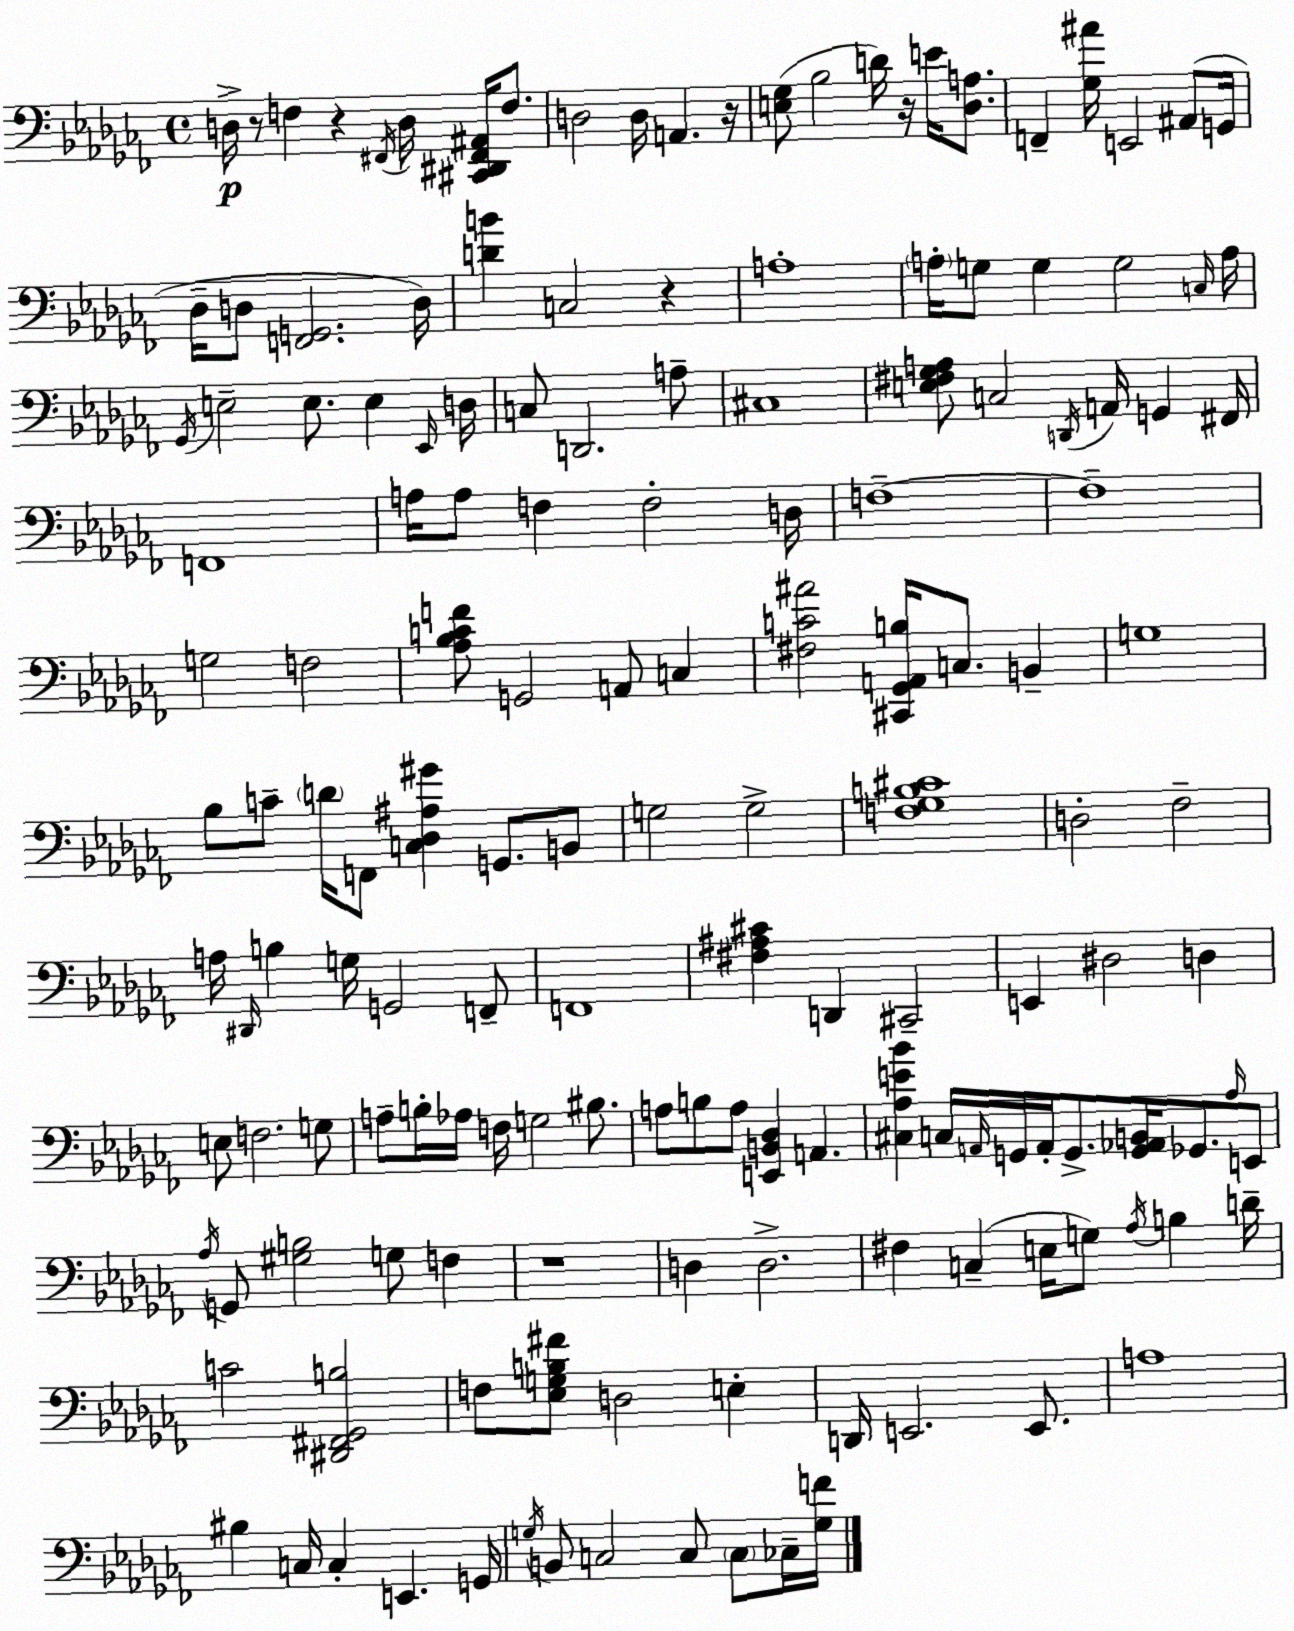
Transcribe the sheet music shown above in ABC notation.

X:1
T:
M:C
L:1/8
K:Abm clef=bass
!p!!accent!=D,/2 z =F,2 z2 {/^F,,/2} =D,/2 [^C,,^D,,^F,,^A,,]/2 =F,3/2 | =D,4 =D,/2 =A,,3 z/2 | ([=E,G,] B,4 =D/2) z/2 =E/2 [_D,=A,]3/2 | !tenuto!=F,,2 [G,^A]/2 =E,,4 (^A,, =G,,/2 |
!tenuto!D,/2 =D, [=F,,=G,,]6 =D,/2) | [=D=B]2 =C,4 z2 | .=A,8 | .=A,/2 =G, =G,2 =G,4 {=C,/2} =A,/2 |
{/G,,/2} !tenuto!=E,4 =E,3/2 =E,2 {_E,,/2} =D,/2 | =C, =D,,6 !tenuto!=A, | ^C,8 | [=E,^F,G,=A,] =C,4 {/=D,,/2} =A,,/2 =G,,2 ^F,,/2 |
=F,,8 | =A,/2 =A, =F,2 .=F,4 =D,/2 | !tenuto!=F,8- | !tenuto!=F,8 |
=G,4 =F,4 | [A,B,=C=F] =G,,4 =A,, =C,2 | [^F,=C^A]4 [^C,,G,,=A,,=B,]/2 =C,3/2 !tenuto!=B,,2 | =G,8 |
B, !tenuto!=C =D/2 =F,, [=C,_D,^A,^G]2 =G,,3/2 =B,, | =G,4 !accent!=G,4 | [=F,G,=B,^C]8 | .=D,4 !tenuto!F,4 |
=A,/2 {^D,,/2} =B,2 =G,/2 =G,,4 !tenuto!=F,, | =F,,8 | [^F,^A,^C]2 =D,,2 !tenuto!^C,,4 | =E,,2 ^D,4 =D,2 |
=E, =F,6 =G, | !tenuto!=A, .=B,/2 _A,/2 =F,/2 =G,4 ^B,3/2 | =A, =B, =A, [=E,,=B,,D,]2 =A,,3 | [^C,A,=EB]2 =C,/2 {=A,,/2} =G,,/2 .=A,,/2 !accent!=G,,3/2 [=G,,_A,,=B,,]/2 _G,,3/2 {_A,/2} =E,, |
{/A,/2} =G,, [^G,=B,]4 =G, =F,2 | z8 | =D,2 !accent!=D,6 | ^F,2 (!tenuto!=C,2 =E,/2 =G,) {/A,/2} =B,2 !tenuto!=D/2 |
=C4 [^D,,^F,,G,,=B,]4 | =F, [E,=G,=B,^F] =D,4 .=E,2 | =D,,/2 =E,,6 =E,,3/2 | =A,8 |
^B,2 =C,/2 .=C,2 =E,,3 =G,,/2 | {/=G,/2} =B,, =C,4 =C, =C, !tenuto!_C,/2 [=G,=F]/2 |]